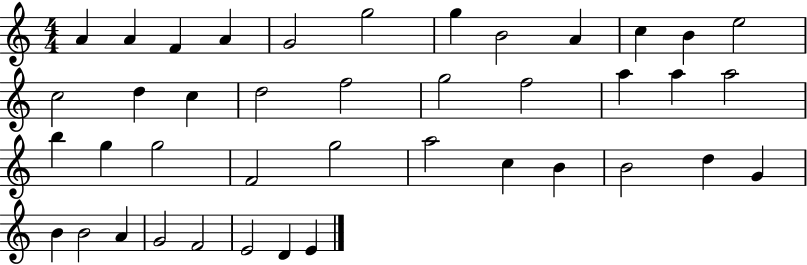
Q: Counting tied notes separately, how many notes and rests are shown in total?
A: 41